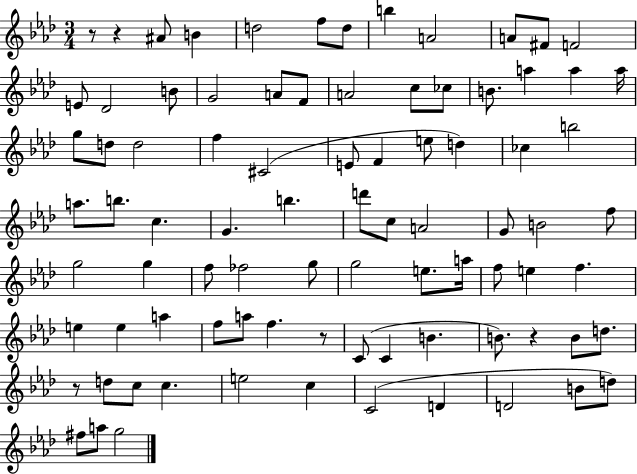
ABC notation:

X:1
T:
M:3/4
L:1/8
K:Ab
z z2 ^A =B2 | =d4 f =d | =b2 =A4 | =A ^F =F4 |
=E D4 =B | G4 =A F | =A4 c _c | =B3/2 =a2 =a2 =a/2 |
g =d =d4 | f2 (^C4 | =E F2 =e =d2) | _c2 =b4 |
=a3/2 =b3/2 c3 | G3 =b3 | =d' c =A4 | G =B4 f |
g4 g2 | f _f4 g | g4 =e3/2 =a/2 | f =e2 f3 |
=e2 =e2 =a2 | f =a f3 z | (C C2 =B3 | =B3/2) z2 =B =d3/2 |
z =d c c3 | =e4 c2 | (C4 =D2 | =D4 =B =d) |
^f =a g4 |]